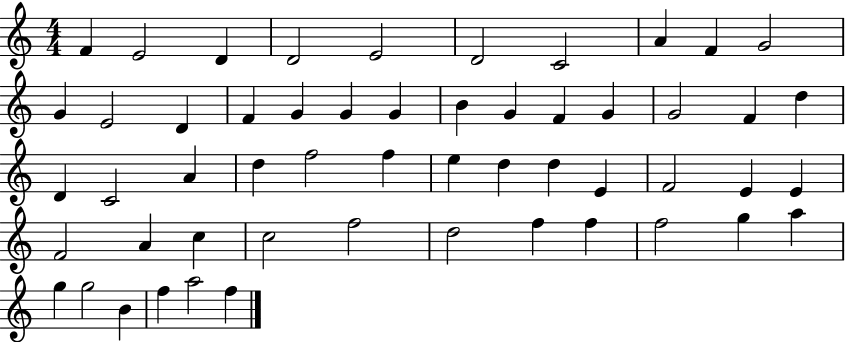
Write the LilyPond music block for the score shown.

{
  \clef treble
  \numericTimeSignature
  \time 4/4
  \key c \major
  f'4 e'2 d'4 | d'2 e'2 | d'2 c'2 | a'4 f'4 g'2 | \break g'4 e'2 d'4 | f'4 g'4 g'4 g'4 | b'4 g'4 f'4 g'4 | g'2 f'4 d''4 | \break d'4 c'2 a'4 | d''4 f''2 f''4 | e''4 d''4 d''4 e'4 | f'2 e'4 e'4 | \break f'2 a'4 c''4 | c''2 f''2 | d''2 f''4 f''4 | f''2 g''4 a''4 | \break g''4 g''2 b'4 | f''4 a''2 f''4 | \bar "|."
}